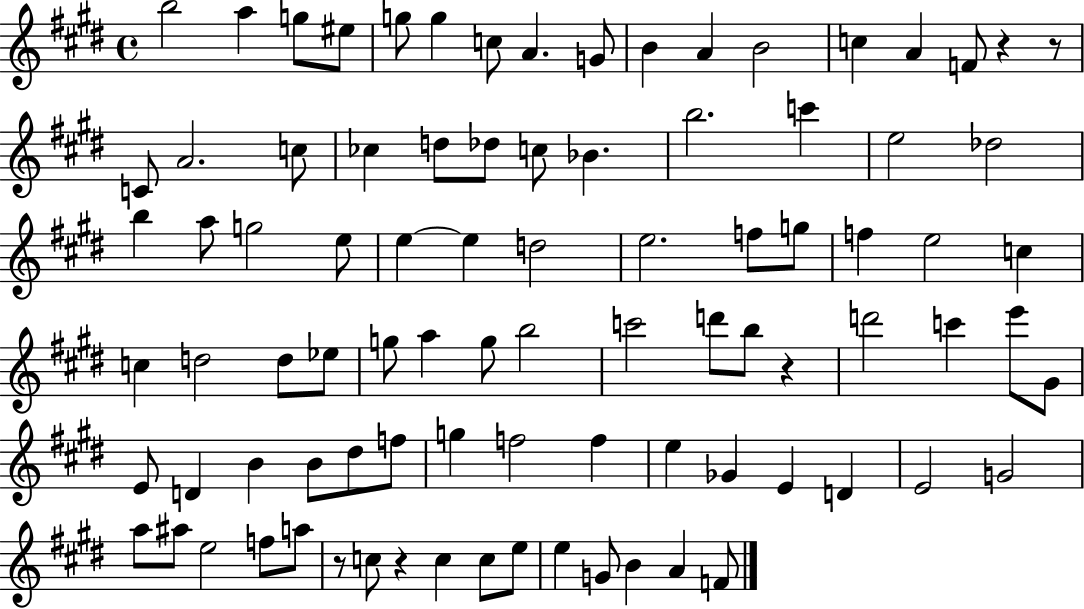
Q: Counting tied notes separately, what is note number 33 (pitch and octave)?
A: E5